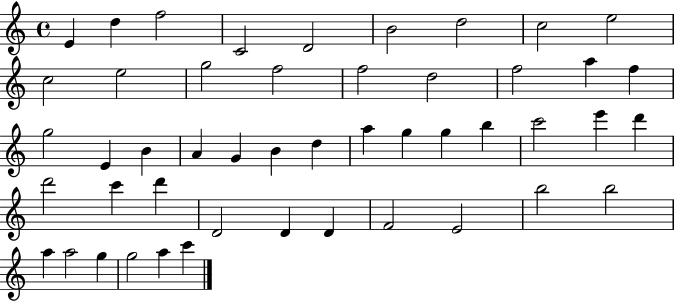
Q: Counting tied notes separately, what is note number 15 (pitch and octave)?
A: D5